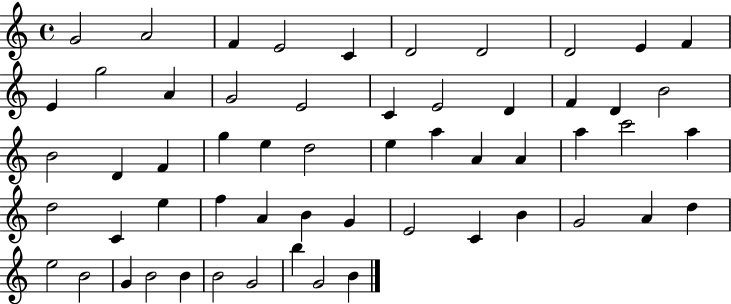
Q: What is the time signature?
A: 4/4